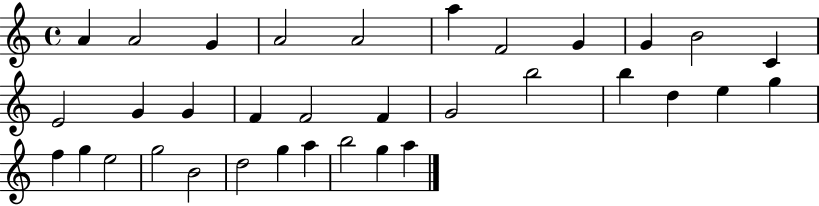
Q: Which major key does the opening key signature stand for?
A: C major